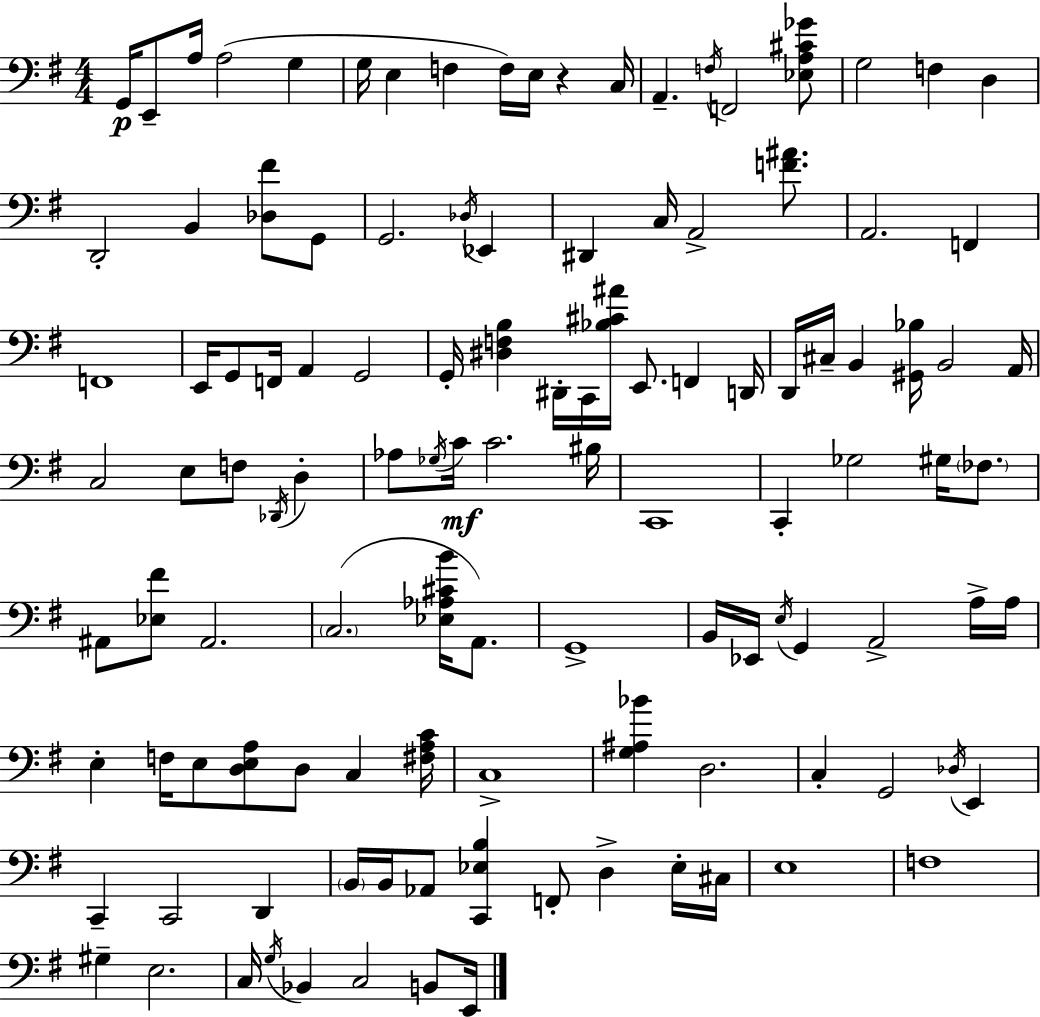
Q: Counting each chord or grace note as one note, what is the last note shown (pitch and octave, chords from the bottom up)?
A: E2